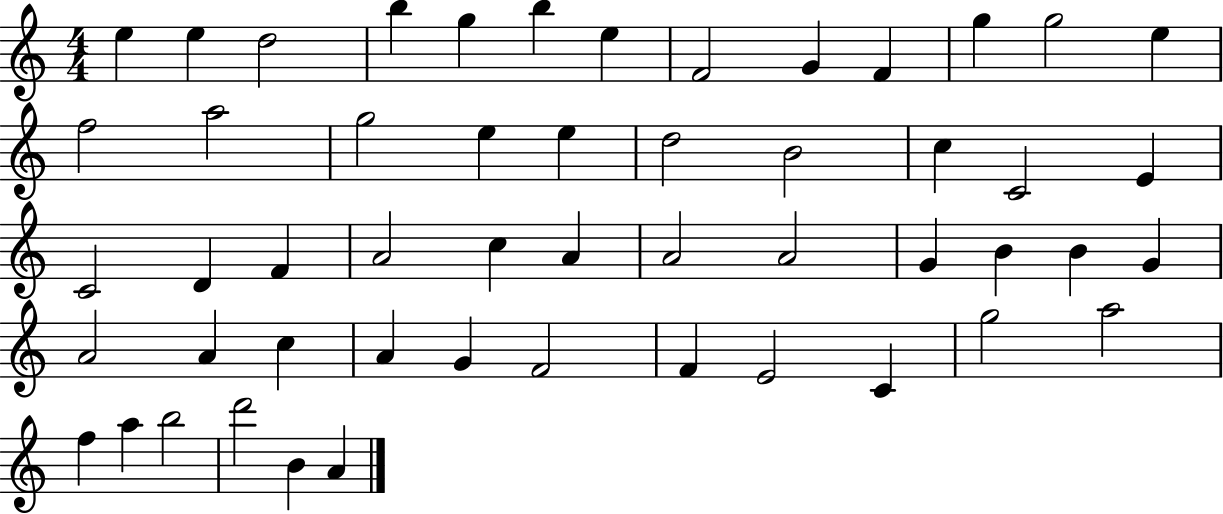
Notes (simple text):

E5/q E5/q D5/h B5/q G5/q B5/q E5/q F4/h G4/q F4/q G5/q G5/h E5/q F5/h A5/h G5/h E5/q E5/q D5/h B4/h C5/q C4/h E4/q C4/h D4/q F4/q A4/h C5/q A4/q A4/h A4/h G4/q B4/q B4/q G4/q A4/h A4/q C5/q A4/q G4/q F4/h F4/q E4/h C4/q G5/h A5/h F5/q A5/q B5/h D6/h B4/q A4/q